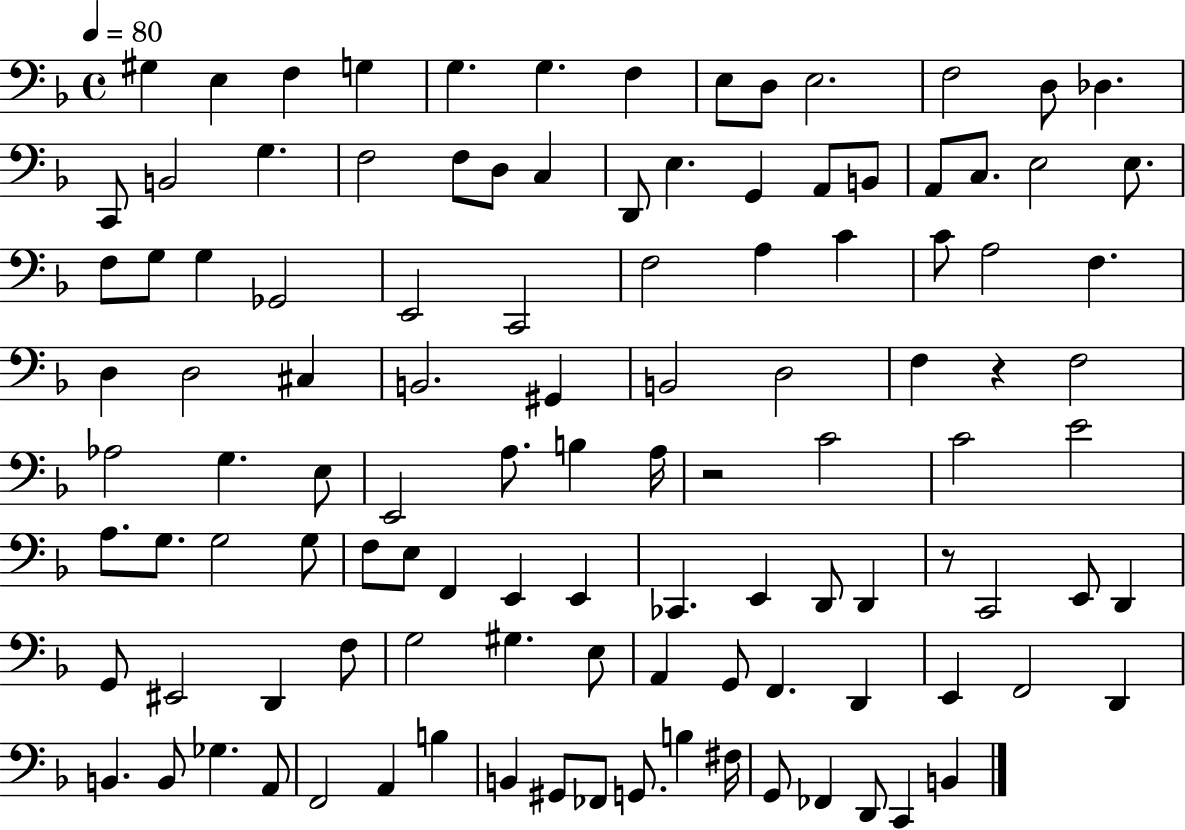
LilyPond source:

{
  \clef bass
  \time 4/4
  \defaultTimeSignature
  \key f \major
  \tempo 4 = 80
  gis4 e4 f4 g4 | g4. g4. f4 | e8 d8 e2. | f2 d8 des4. | \break c,8 b,2 g4. | f2 f8 d8 c4 | d,8 e4. g,4 a,8 b,8 | a,8 c8. e2 e8. | \break f8 g8 g4 ges,2 | e,2 c,2 | f2 a4 c'4 | c'8 a2 f4. | \break d4 d2 cis4 | b,2. gis,4 | b,2 d2 | f4 r4 f2 | \break aes2 g4. e8 | e,2 a8. b4 a16 | r2 c'2 | c'2 e'2 | \break a8. g8. g2 g8 | f8 e8 f,4 e,4 e,4 | ces,4. e,4 d,8 d,4 | r8 c,2 e,8 d,4 | \break g,8 eis,2 d,4 f8 | g2 gis4. e8 | a,4 g,8 f,4. d,4 | e,4 f,2 d,4 | \break b,4. b,8 ges4. a,8 | f,2 a,4 b4 | b,4 gis,8 fes,8 g,8. b4 fis16 | g,8 fes,4 d,8 c,4 b,4 | \break \bar "|."
}